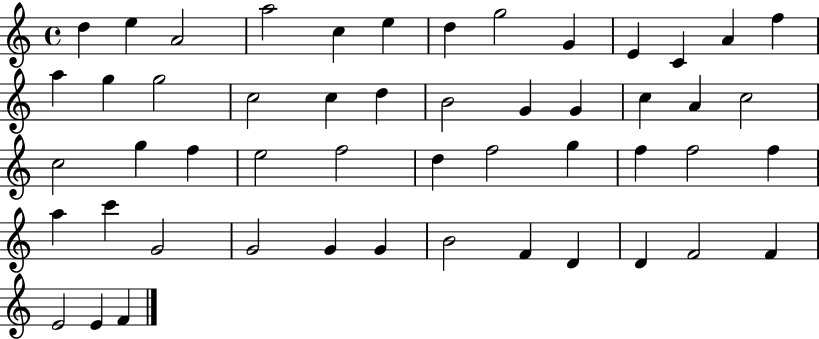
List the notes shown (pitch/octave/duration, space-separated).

D5/q E5/q A4/h A5/h C5/q E5/q D5/q G5/h G4/q E4/q C4/q A4/q F5/q A5/q G5/q G5/h C5/h C5/q D5/q B4/h G4/q G4/q C5/q A4/q C5/h C5/h G5/q F5/q E5/h F5/h D5/q F5/h G5/q F5/q F5/h F5/q A5/q C6/q G4/h G4/h G4/q G4/q B4/h F4/q D4/q D4/q F4/h F4/q E4/h E4/q F4/q